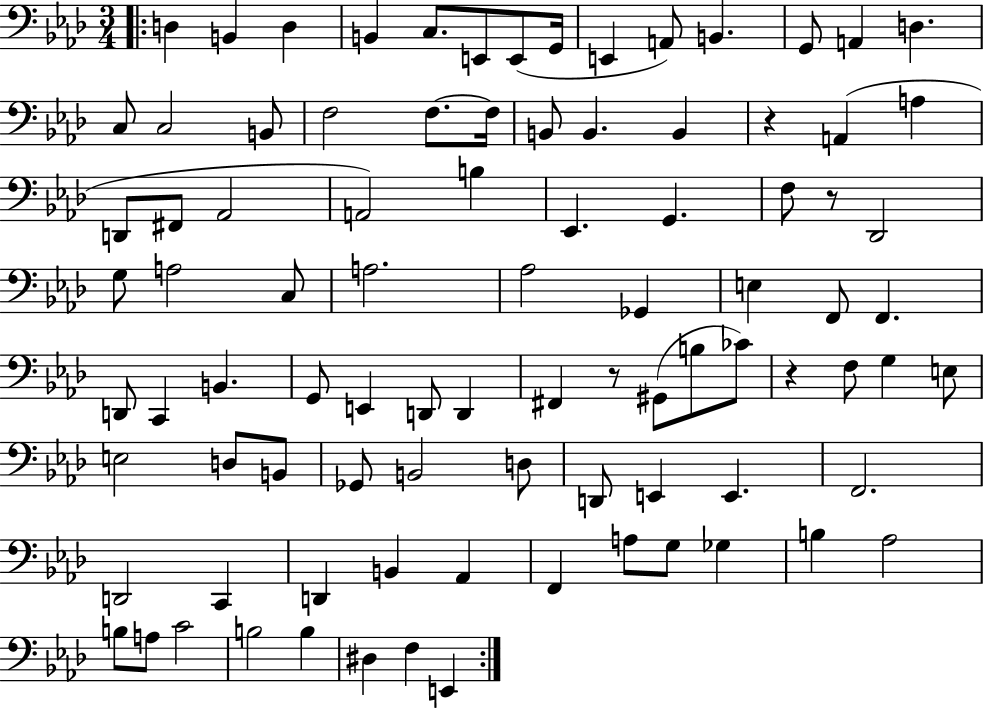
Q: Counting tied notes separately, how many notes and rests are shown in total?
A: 90